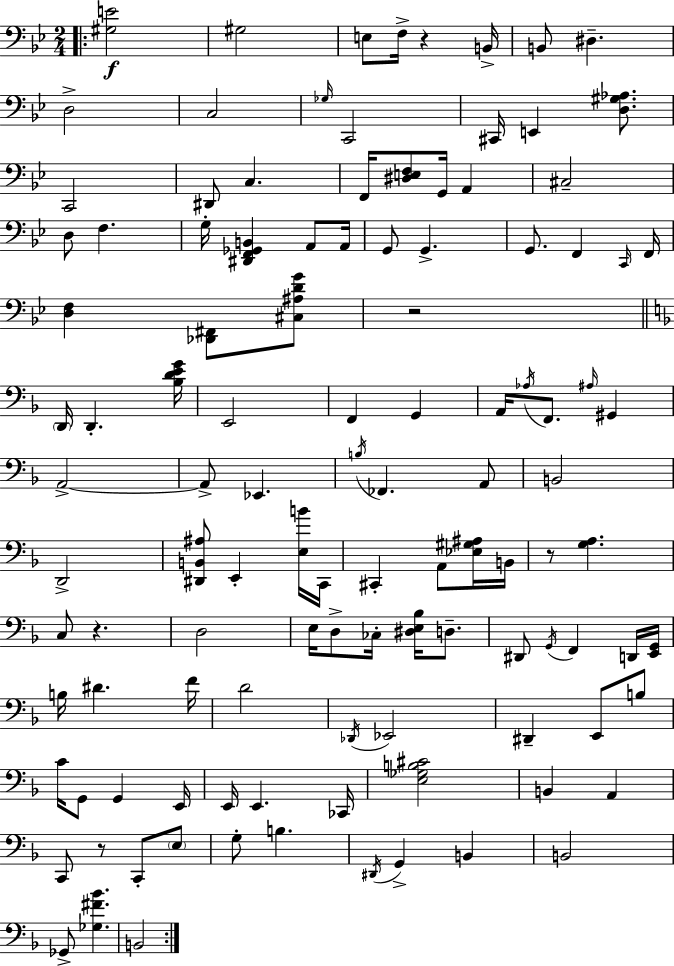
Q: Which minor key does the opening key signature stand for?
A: G minor